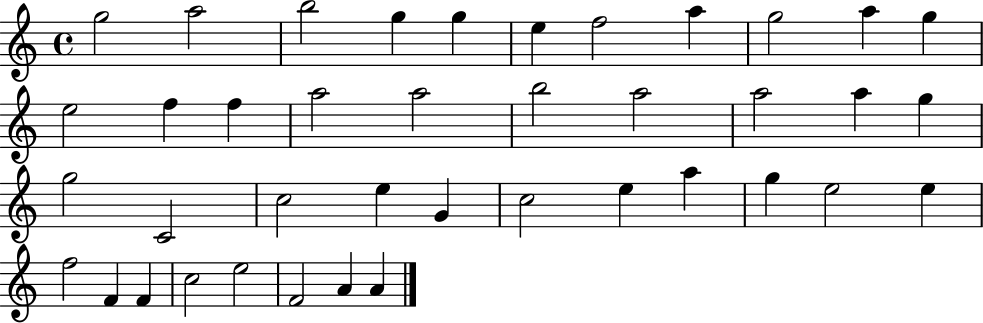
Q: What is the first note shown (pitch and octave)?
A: G5